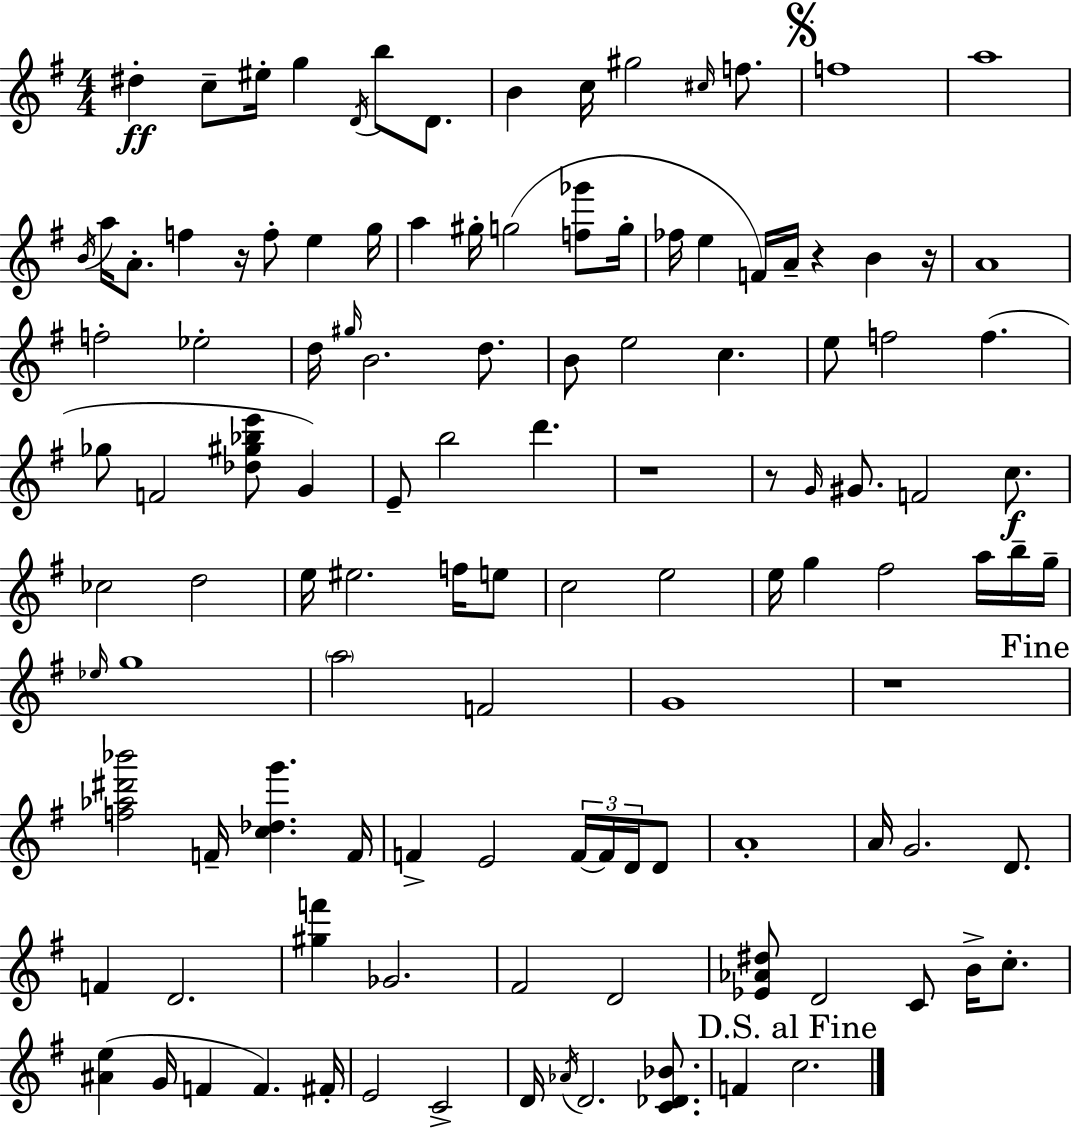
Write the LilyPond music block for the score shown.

{
  \clef treble
  \numericTimeSignature
  \time 4/4
  \key g \major
  dis''4-.\ff c''8-- eis''16-. g''4 \acciaccatura { d'16 } b''8 d'8. | b'4 c''16 gis''2 \grace { cis''16 } f''8. | \mark \markup { \musicglyph "scripts.segno" } f''1 | a''1 | \break \acciaccatura { b'16 } a''16 a'8.-. f''4 r16 f''8-. e''4 g''16 | a''4 gis''16-. g''2( <f'' ges'''>8 g''16-. | fes''16 e''4 f'16) a'16-- r4 b'4 r16 | a'1 | \break f''2-. ees''2-. | d''16 \grace { gis''16 } b'2. d''8. | b'8 e''2 c''4. | e''8 f''2 f''4.( | \break ges''8 f'2 <des'' gis'' bes'' e'''>8 g'4) | e'8-- b''2 d'''4. | r1 | r8 \grace { g'16 } gis'8. f'2 c''8.\f | \break ces''2 d''2 | e''16 eis''2. f''16 e''8 | c''2 e''2 | e''16 g''4 fis''2 a''16 b''16-- g''16-- | \break \grace { ees''16 } g''1 | \parenthesize a''2 f'2 | g'1 | r1 | \break \once \override Score.RehearsalMark.break-visibility = #begin-of-line-invisible \once \override Score.RehearsalMark.self-alignment-X = #RIGHT \mark "Fine" <f'' aes'' dis''' bes'''>2 f'16-- <c'' des'' g'''>4. f'16 | f'4-> e'2 \tuplet 3/2 { f'16~ f'16 d'16 } d'8 | a'1-. | a'16 g'2. d'8. | \break f'4 d'2. | <gis'' f'''>4 ges'2. | fis'2 d'2 | <ees' aes' dis''>8 d'2 c'8 b'16-> c''8.-. | \break <ais' e''>4( g'16 f'4 f'4.) fis'16-. | e'2 c'2-> | d'16 \acciaccatura { aes'16 } d'2. <c' des' bes'>8. | f'4 c''2. | \break \once \override Score.RehearsalMark.break-visibility = #begin-of-line-invisible \once \override Score.RehearsalMark.self-alignment-X = #RIGHT \mark "D.S. al Fine" \bar "|."
}